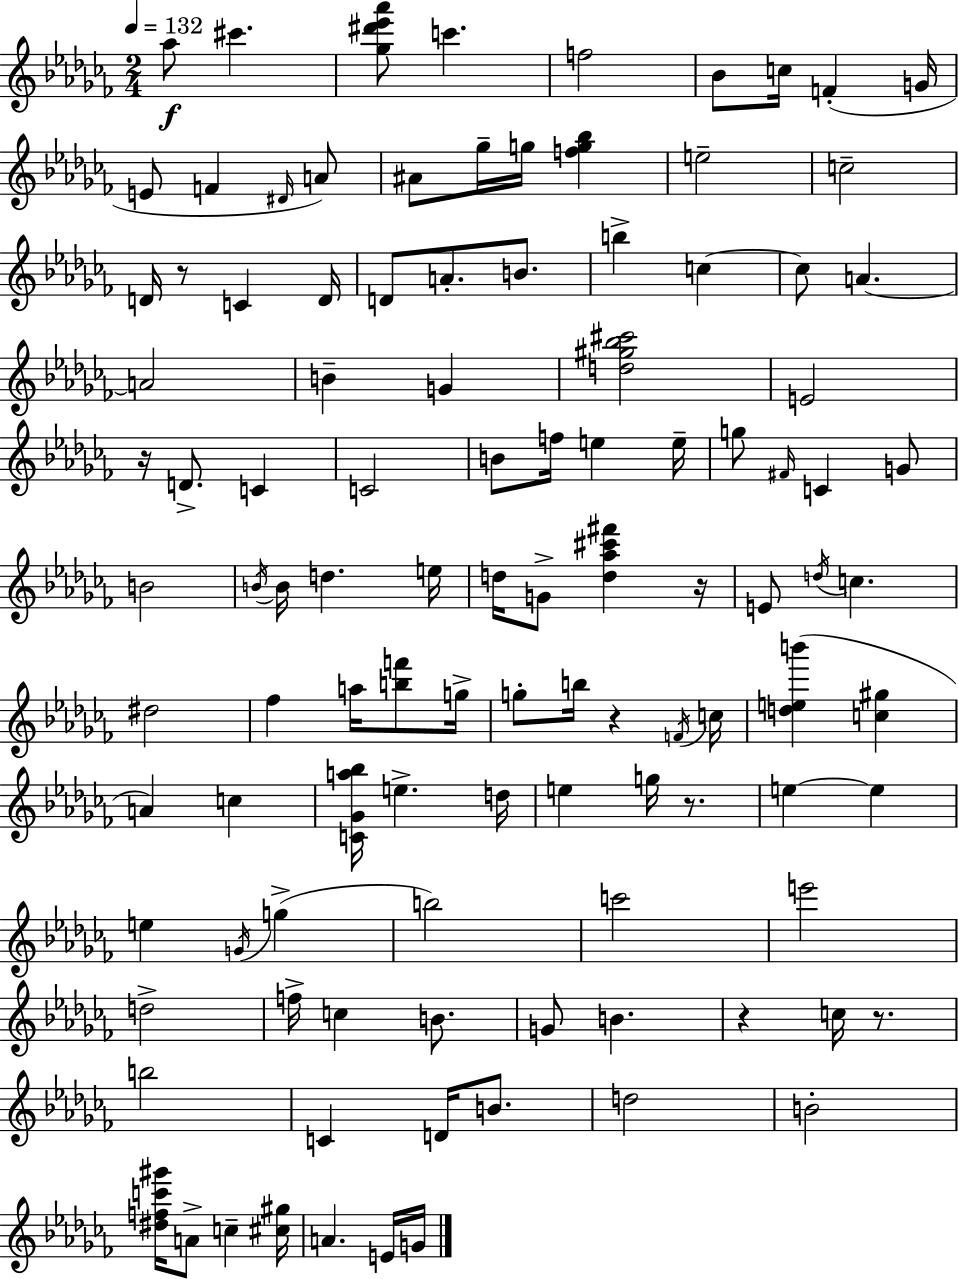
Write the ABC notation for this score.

X:1
T:
M:2/4
L:1/8
Q:1/4=132
K:Abm
!f!a ^c'3 | [g^d'e'a'] =c'3 | =f4 | B =c/2 (.=F2 =G/2 |
=E =F2 {^D/2} =A) | ^A !tenuto!g/2 =g/2 [=f=gb]2 | !tenuto!=e4 | !tenuto!=c4 |
=D/2 z =C2 =D/2 | =D .=A3/2 =B3/2 | !accent!=b2 =c2- | =c =A3- |
=A4 | !tenuto!=B2 =G2 | [=d^gb^c']4 | =E4 |
z/2 !accent!=D3/2 =C2 | =C4 | =B =f/2 =e2 !tenuto!=e/2 | =g {^F/2} =C2 =G |
=B4 | {/=B/2} =B/2 =d3 =e/2 | =d/2 !accent!=G [=da^c'^f']2 z/2 | =E {/=d/2} =c3 |
^d4 | f2 =a/2 [=b=f'] !accent!=g/2 | .=g =b/2 z2 {/=F/2} =c/2 | ([=d=e=b']2 [=c^g]2 |
=A2) =c2 | [=CG=ab]/2 !accent!=e3 =d/2 | =e2 =g/2 z3/2 | =e2- =e2 |
=e2 {/=G/2} (!accent!=g2 | =b4) | =c'4 | =e'4 |
!accent!=d4 | !accent!=f/2 =c2 =B3/2 | =G =B3 | z2 =c/2 z3/2 |
=b4 | =C2 =D/2 =B3/2 | =d4 | .=B4 |
[^d=f=c'^g']/2 !accent!=A !tenuto!=c2 [^c^g]/2 | =A3 =E/2 =G/2 |]